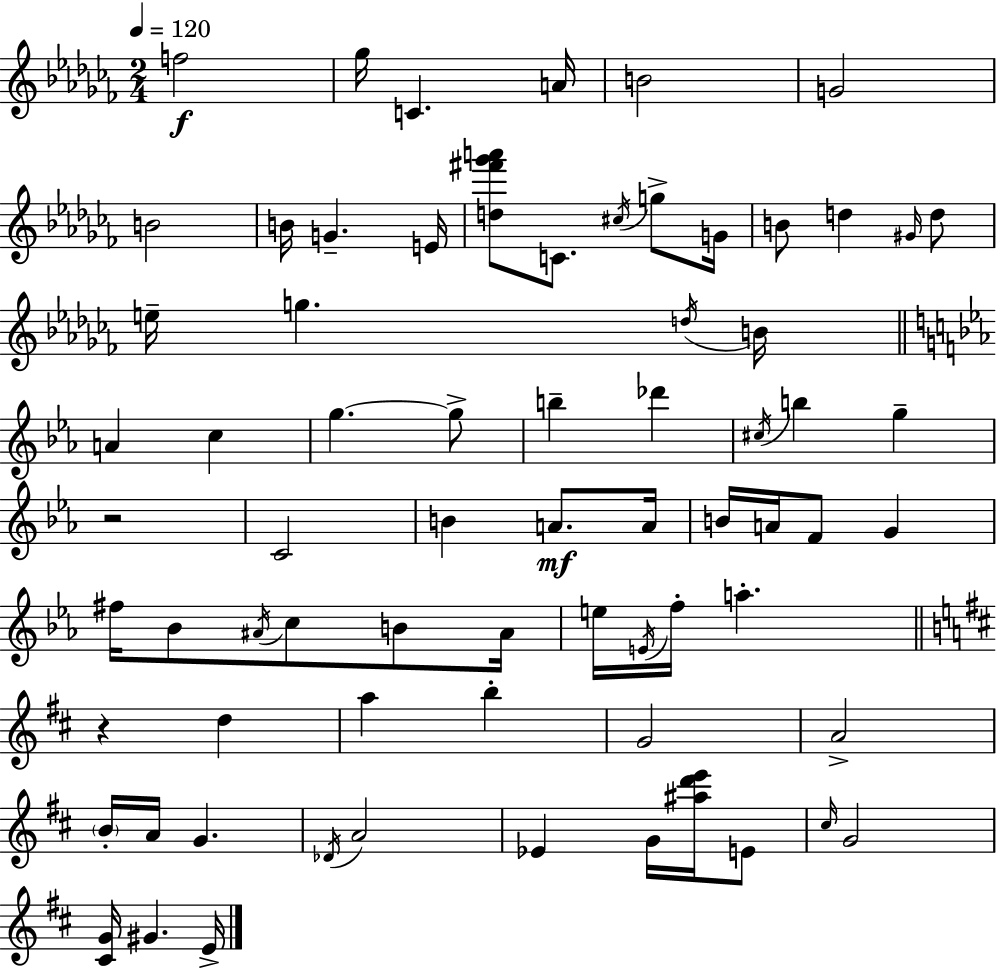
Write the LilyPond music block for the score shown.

{
  \clef treble
  \numericTimeSignature
  \time 2/4
  \key aes \minor
  \tempo 4 = 120
  f''2\f | ges''16 c'4. a'16 | b'2 | g'2 | \break b'2 | b'16 g'4.-- e'16 | <d'' fis''' ges''' a'''>8 c'8. \acciaccatura { cis''16 } g''8-> g'16 | b'8 d''4 \grace { gis'16 } d''8 | \break e''16-- g''4. \acciaccatura { d''16 } b'16 | \bar "||" \break \key c \minor a'4 c''4 | g''4.~ g''8-> | b''4-- des'''4 | \acciaccatura { cis''16 } b''4 g''4-- | \break r2 | c'2 | b'4 a'8.\mf a'16 | b'16 a'16 f'8 g'4 | \break fis''16 bes'8 \acciaccatura { ais'16 } c''8 b'8 ais'16 | e''16 \acciaccatura { e'16 } f''16-. a''4.-. | \bar "||" \break \key b \minor r4 d''4 | a''4 b''4-. | g'2 | a'2-> | \break \parenthesize b'16-. a'16 g'4. | \acciaccatura { des'16 } a'2 | ees'4 g'16 <ais'' d''' e'''>16 e'8 | \grace { cis''16 } g'2 | \break <cis' g'>16 gis'4. e'16-> | \bar "|."
}